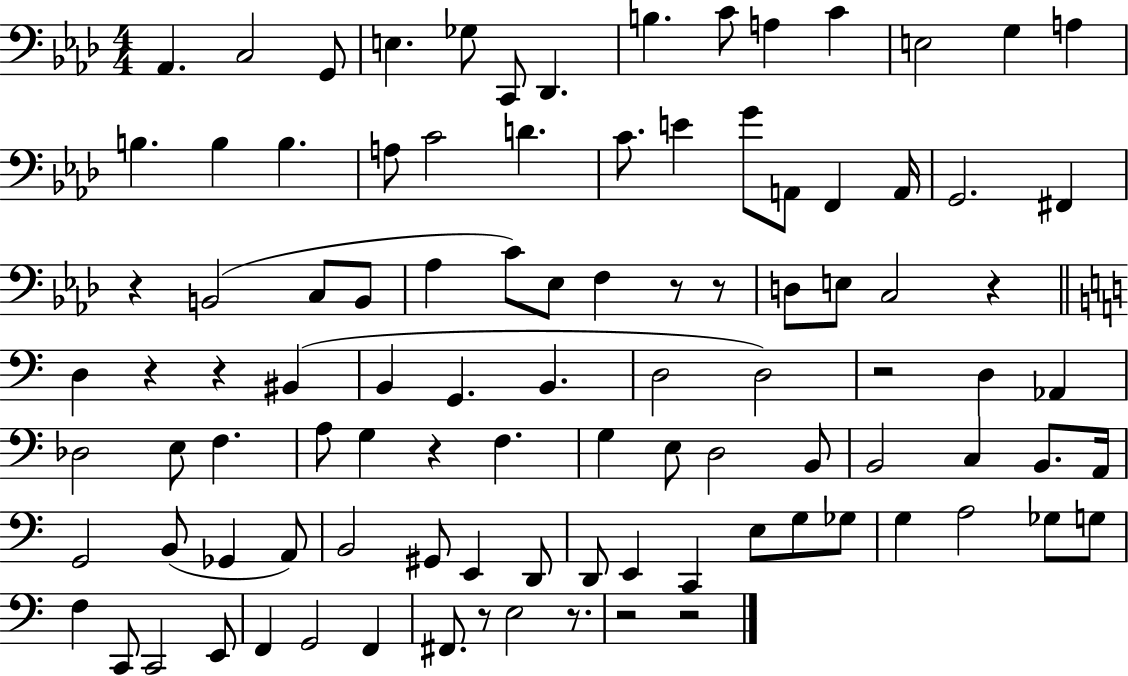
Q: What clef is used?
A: bass